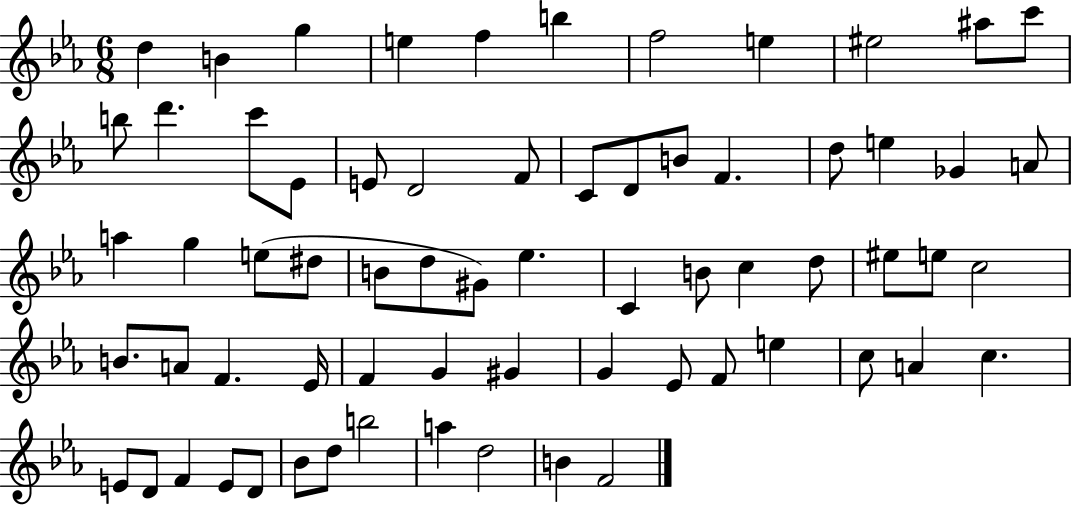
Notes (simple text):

D5/q B4/q G5/q E5/q F5/q B5/q F5/h E5/q E#5/h A#5/e C6/e B5/e D6/q. C6/e Eb4/e E4/e D4/h F4/e C4/e D4/e B4/e F4/q. D5/e E5/q Gb4/q A4/e A5/q G5/q E5/e D#5/e B4/e D5/e G#4/e Eb5/q. C4/q B4/e C5/q D5/e E#5/e E5/e C5/h B4/e. A4/e F4/q. Eb4/s F4/q G4/q G#4/q G4/q Eb4/e F4/e E5/q C5/e A4/q C5/q. E4/e D4/e F4/q E4/e D4/e Bb4/e D5/e B5/h A5/q D5/h B4/q F4/h